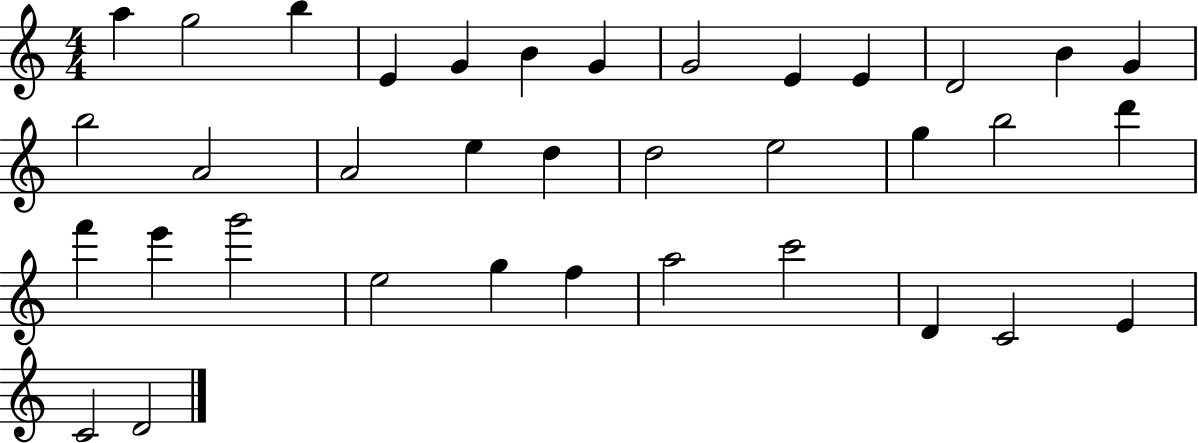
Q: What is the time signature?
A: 4/4